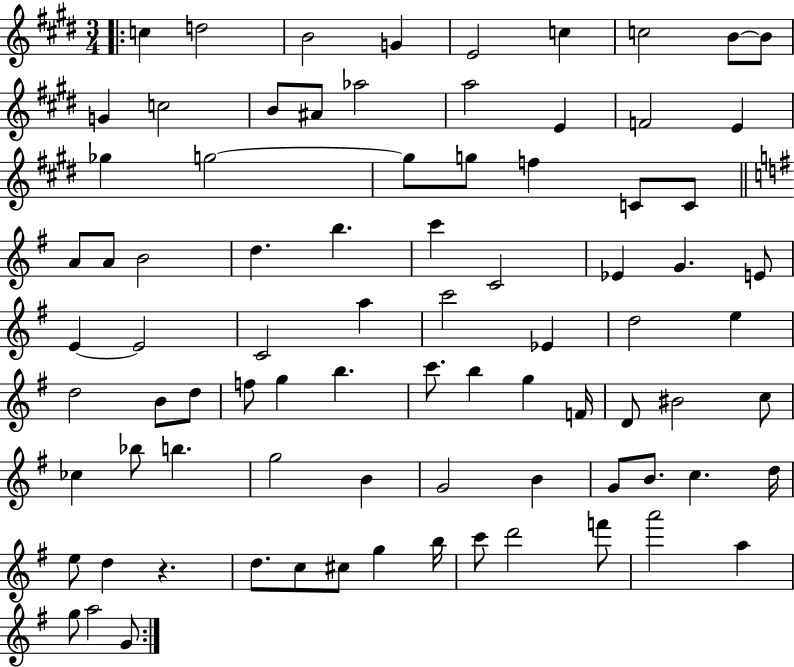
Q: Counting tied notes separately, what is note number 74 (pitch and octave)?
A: B5